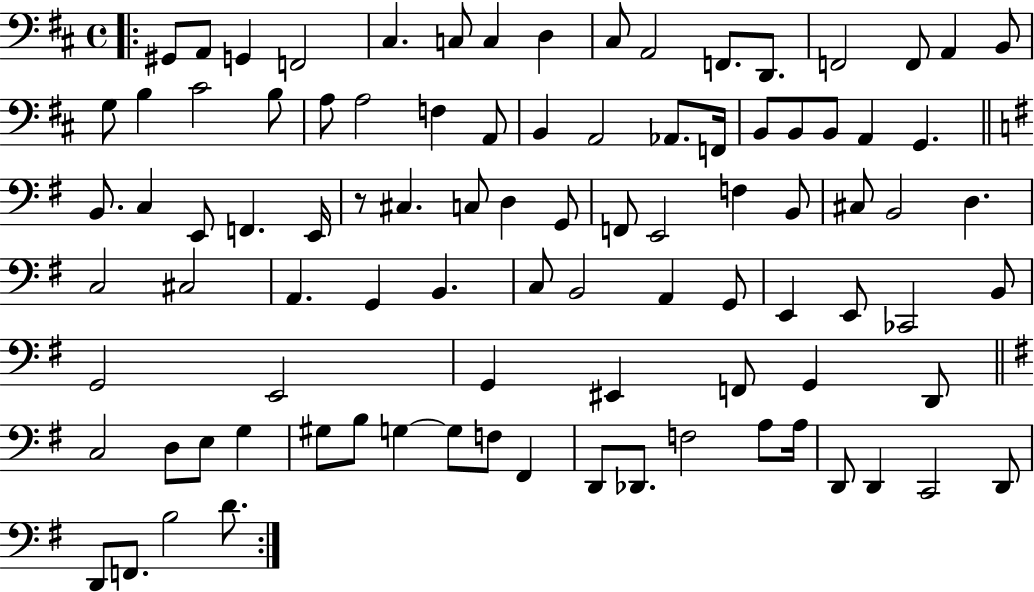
G#2/e A2/e G2/q F2/h C#3/q. C3/e C3/q D3/q C#3/e A2/h F2/e. D2/e. F2/h F2/e A2/q B2/e G3/e B3/q C#4/h B3/e A3/e A3/h F3/q A2/e B2/q A2/h Ab2/e. F2/s B2/e B2/e B2/e A2/q G2/q. B2/e. C3/q E2/e F2/q. E2/s R/e C#3/q. C3/e D3/q G2/e F2/e E2/h F3/q B2/e C#3/e B2/h D3/q. C3/h C#3/h A2/q. G2/q B2/q. C3/e B2/h A2/q G2/e E2/q E2/e Cb2/h B2/e G2/h E2/h G2/q E#2/q F2/e G2/q D2/e C3/h D3/e E3/e G3/q G#3/e B3/e G3/q G3/e F3/e F#2/q D2/e Db2/e. F3/h A3/e A3/s D2/e D2/q C2/h D2/e D2/e F2/e. B3/h D4/e.